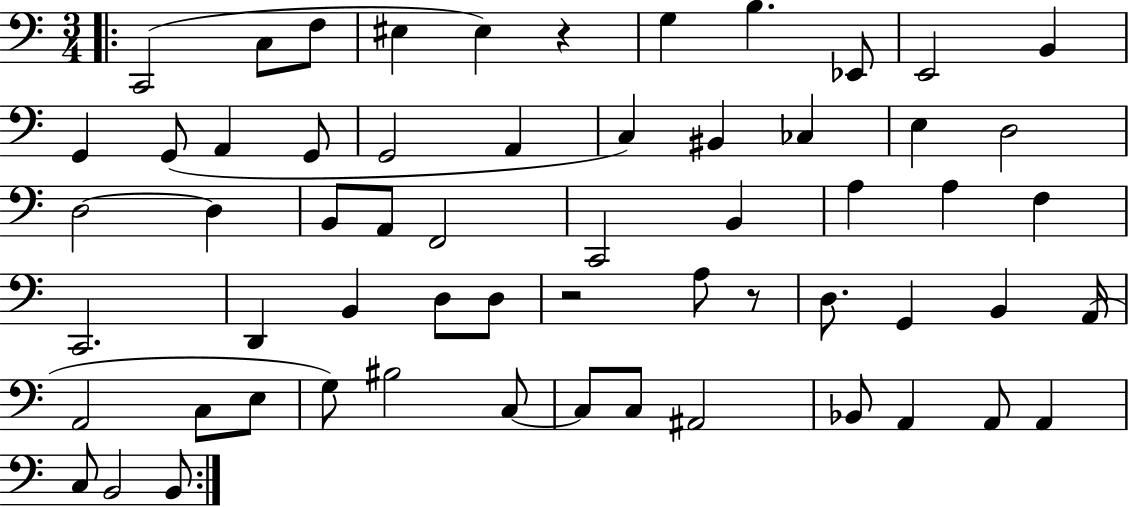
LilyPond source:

{
  \clef bass
  \numericTimeSignature
  \time 3/4
  \key c \major
  \repeat volta 2 { \bar ".|:" c,2( c8 f8 | eis4 eis4) r4 | g4 b4. ees,8 | e,2 b,4 | \break g,4 g,8( a,4 g,8 | g,2 a,4 | c4) bis,4 ces4 | e4 d2 | \break d2~ d4 | b,8 a,8 f,2 | c,2 b,4 | a4 a4 f4 | \break c,2. | d,4 b,4 d8 d8 | r2 a8 r8 | d8. g,4 b,4 a,16( | \break a,2 c8 e8 | g8) bis2 c8~ | c8 c8 ais,2 | bes,8 a,4 a,8 a,4 | \break c8 b,2 b,8 | }
}